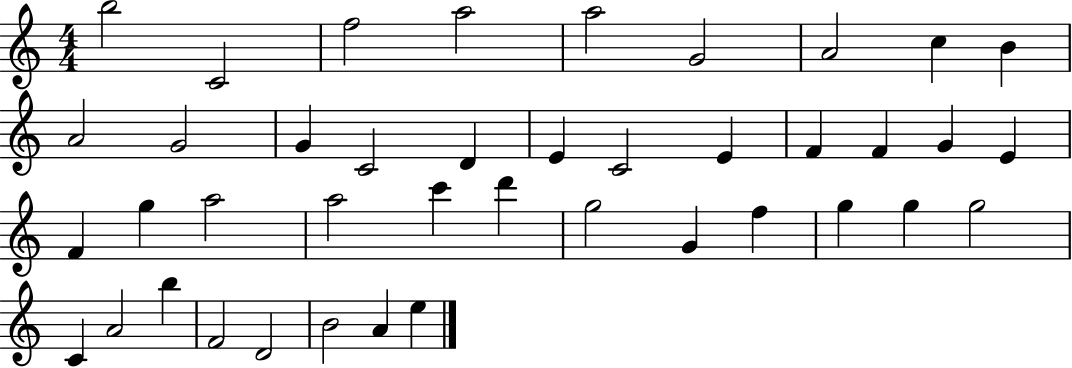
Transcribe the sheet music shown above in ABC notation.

X:1
T:
M:4/4
L:1/8
K:C
b4 C4 | f4 a4 | a4 G4 | A4 c2 B2 |
A4 G4 | G2 C4 D2 | E2 C4 E2 | F2 F2 G2 E2 |
F2 g2 a4 | a4 c'2 d'2 | g4 G2 f2 | g2 g2 g4 |
C2 A4 b2 | F4 D4 | B4 A2 e2 |]